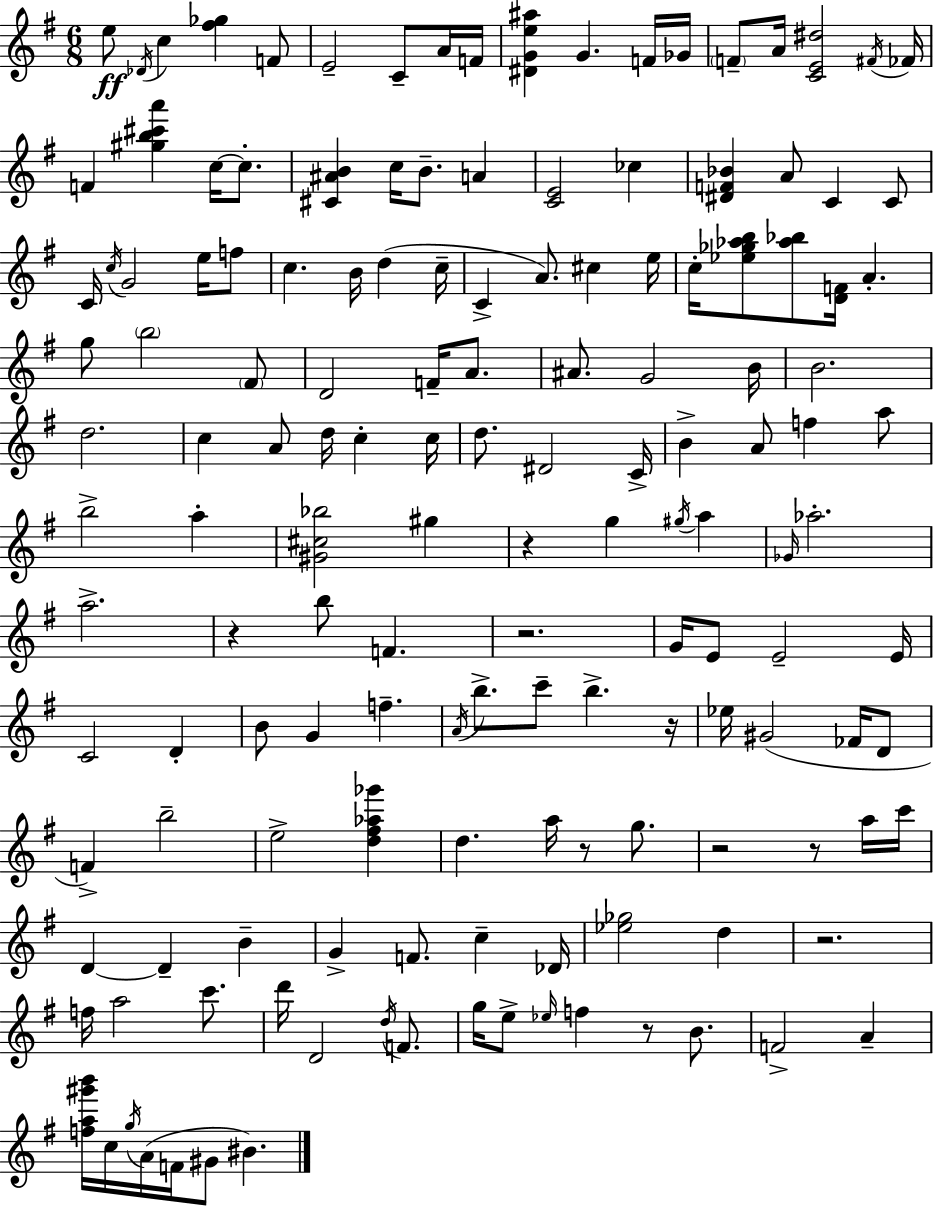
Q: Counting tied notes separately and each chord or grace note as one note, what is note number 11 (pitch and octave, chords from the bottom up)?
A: G4